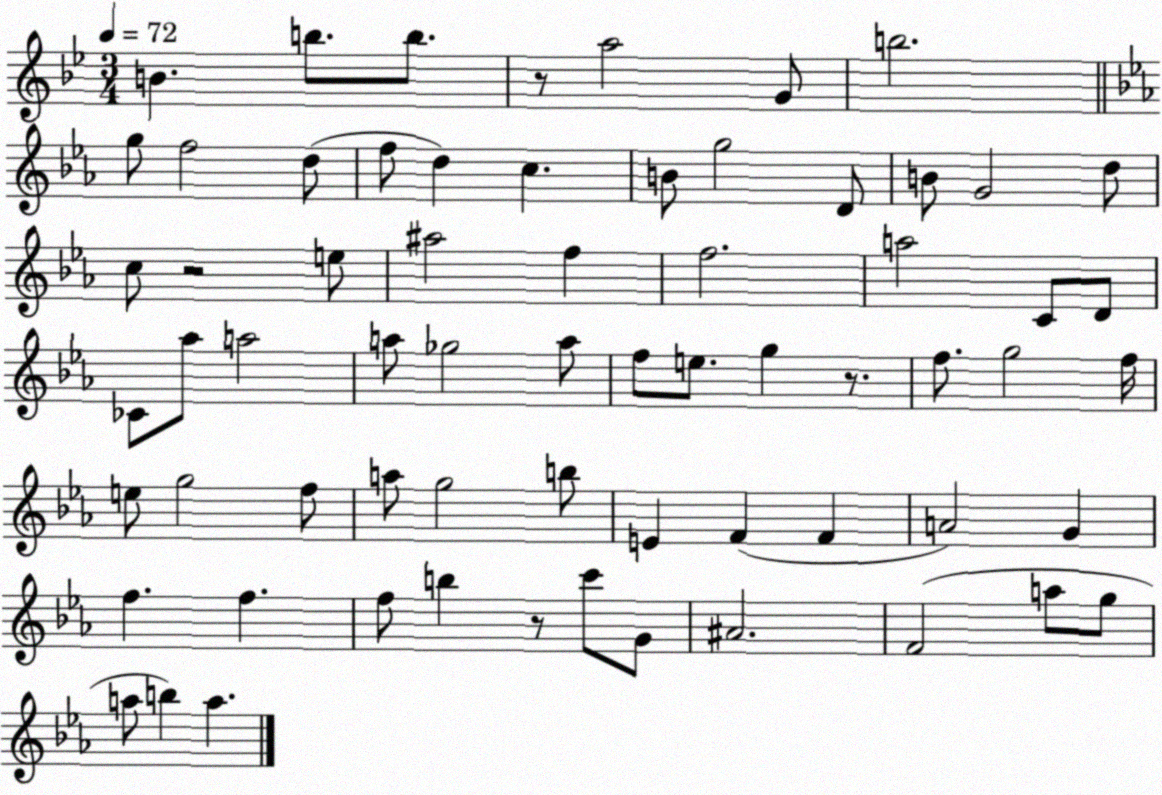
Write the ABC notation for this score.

X:1
T:
M:3/4
L:1/8
Q:1/4=72
K:Bb
=B3 =b3/2 =b3/2 | z a4 G | =b6 ||
K:Cm
g f4 (d | f d2) c3 | =B g4 D | =B G4 d |
c z4 =e | ^a4 f2 | f6 | =a4 C D |
_C a =a4 | =a _g4 =a | f =e3/2 g2 z3/2 | f3/2 g4 f/2 |
=e g4 f | =a g4 =b | =E2 (F2 F2 | =A4) G2 |
f3 f3 | f =b2 z c' G | ^A6 | (F4 =a g |
=a =b2) =a3 |]